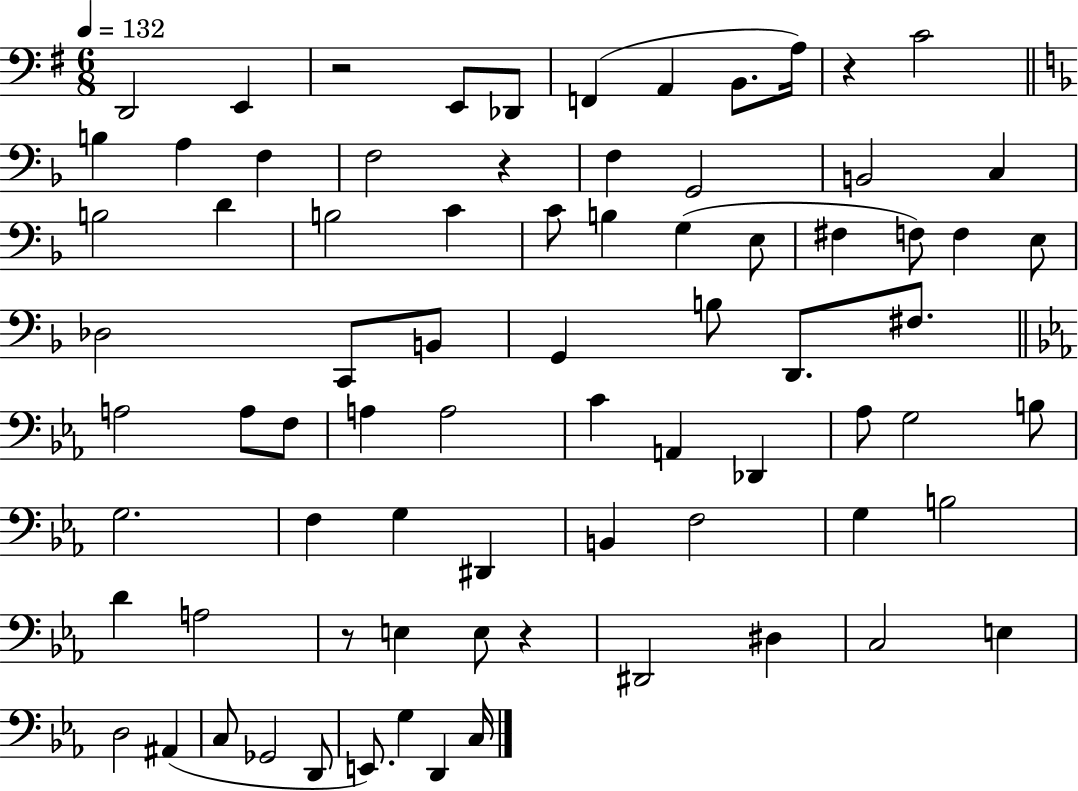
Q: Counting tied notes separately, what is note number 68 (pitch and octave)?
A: D2